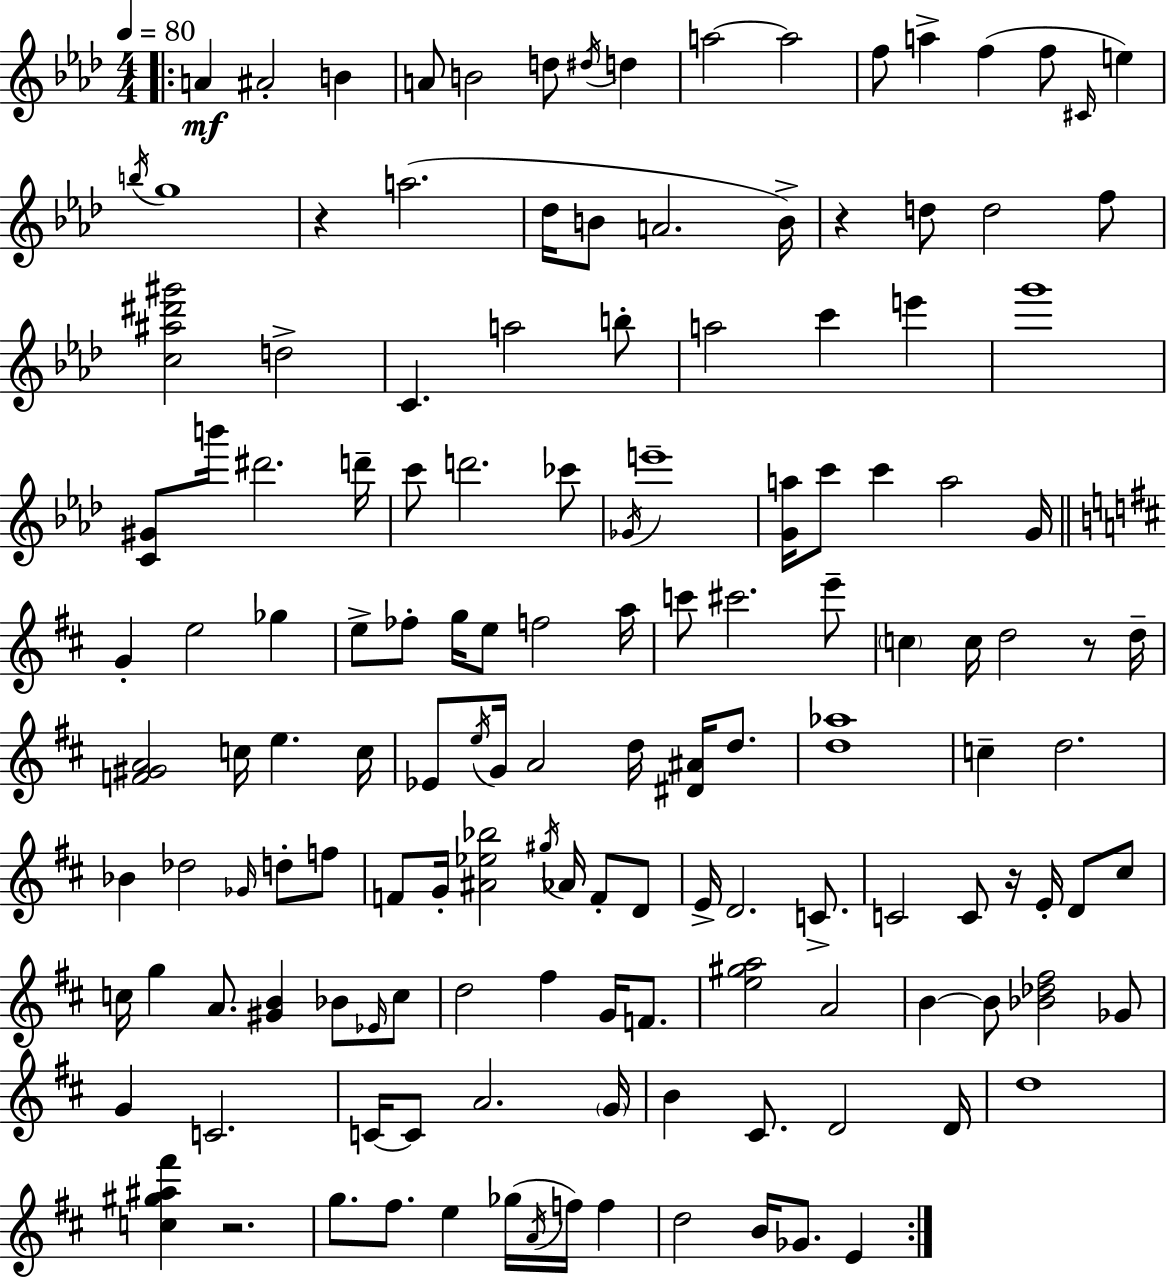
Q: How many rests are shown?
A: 5